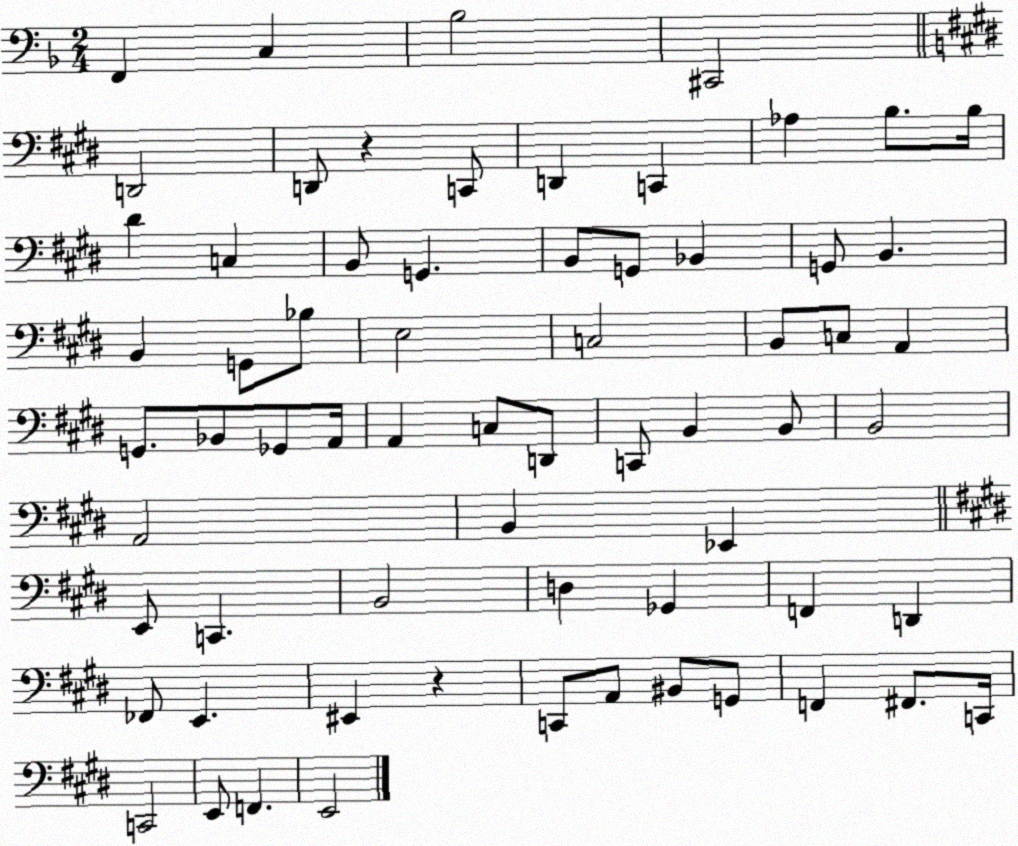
X:1
T:
M:2/4
L:1/8
K:F clef=bass
F,,2 C,2 | B,4 | ^C,,4 ||
K:E clef=bass
=D,,4 | =D,, z2 =C,, | =D,,2 =C,,2 | _A,2 B,3/2 B,/2 |
D2 =C,2 | B,, =G,,3 | B,, =G,, _B,,2 | =G,, B,,3 |
B,,2 =G,, _B, | E,4 | =C,4 | B,, =C, A,,2 |
=G,,3/2 _B,, _G,, A,,/2 | A,,2 =C, =D,, | =C,, B,,2 B,, | B,,4 |
A,,4 | B,,2 _E,,2 ||
K:E clef=bass
E,, =C,,3 | B,,4 | =D,2 _G,,2 | =F,,2 =D,,2 |
_F,, E,,3 | ^E,,2 z2 | =C,, A,, ^B,, =G,, | =F,,2 ^F,,3/2 =C,,/2 |
=C,,4 | E,, =F,,3 | E,,4 |]